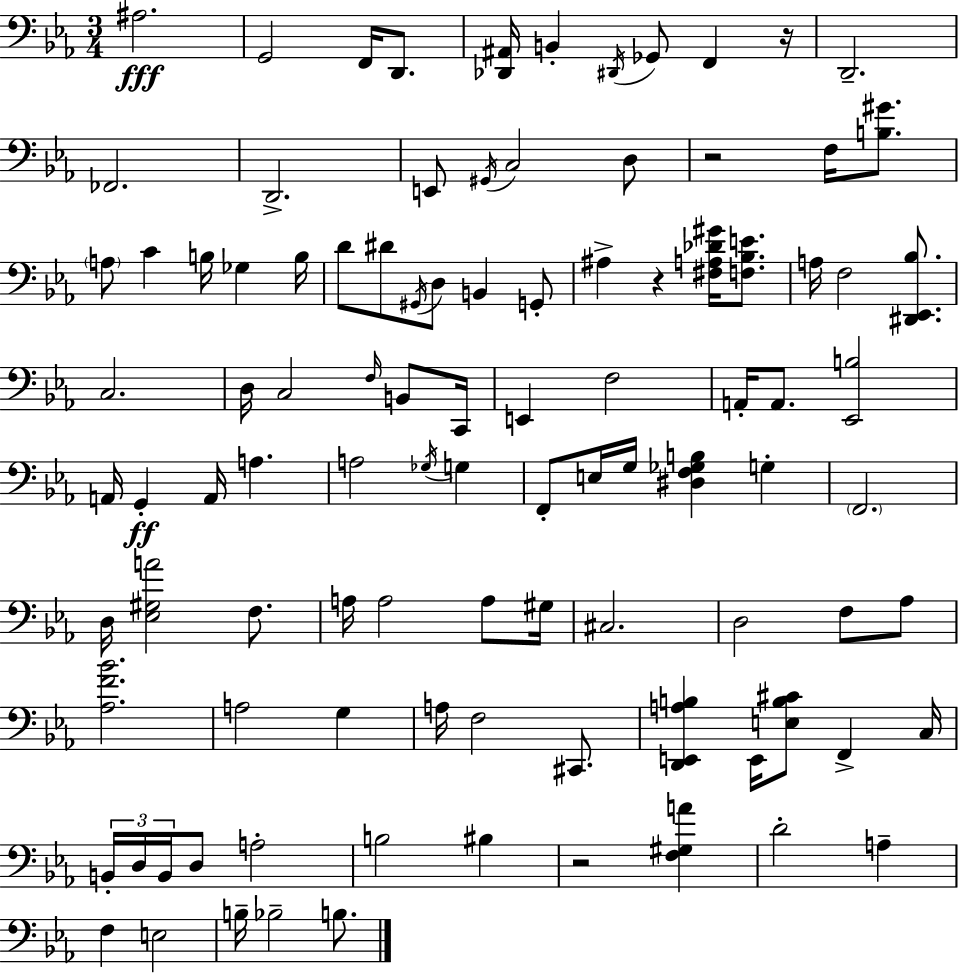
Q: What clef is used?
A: bass